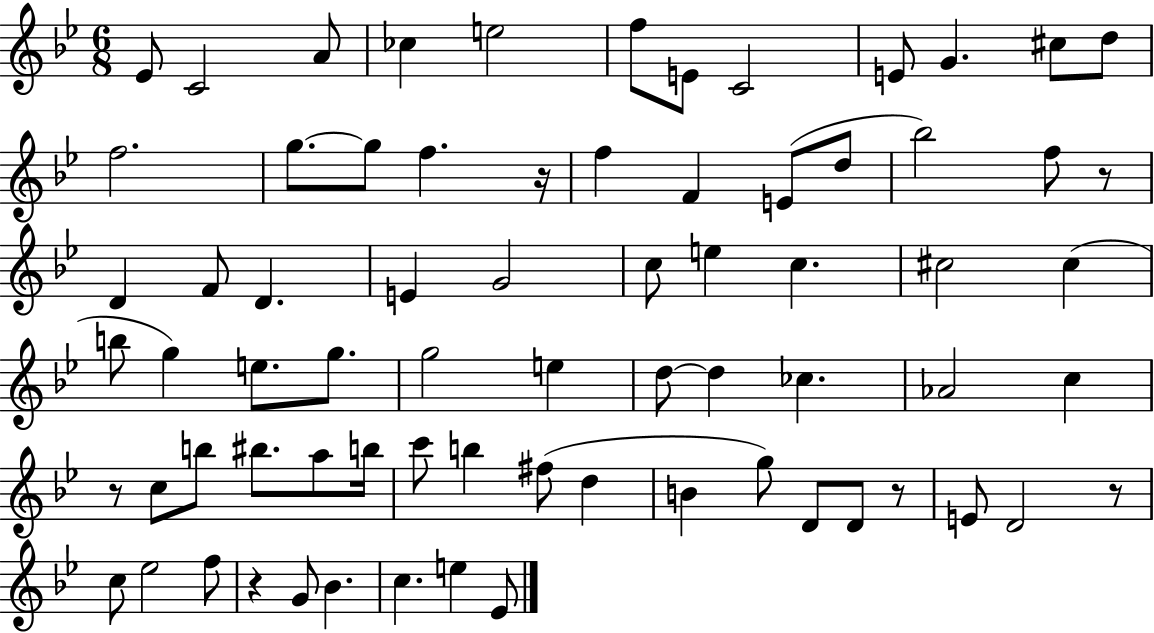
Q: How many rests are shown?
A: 6